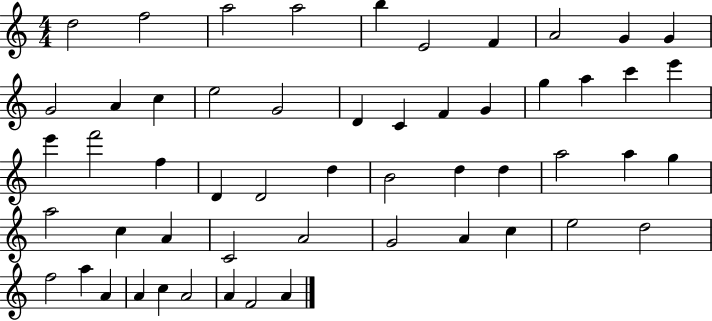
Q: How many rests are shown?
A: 0